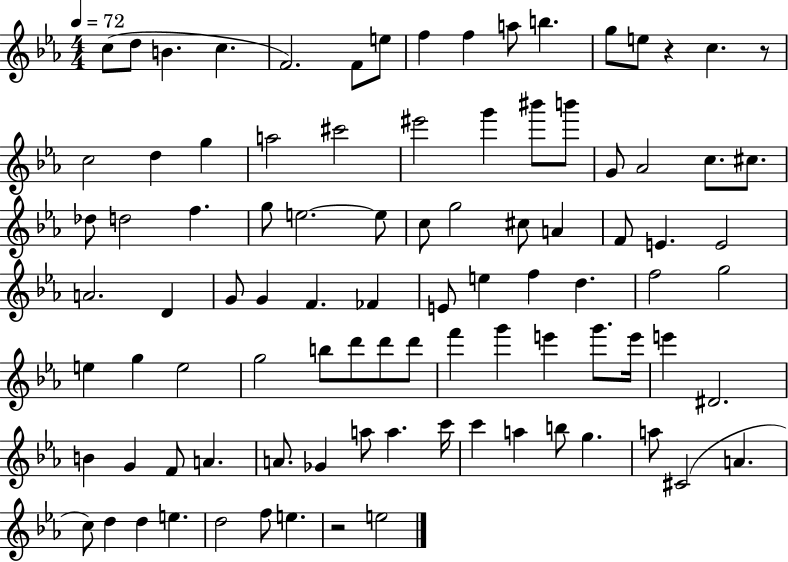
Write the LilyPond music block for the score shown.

{
  \clef treble
  \numericTimeSignature
  \time 4/4
  \key ees \major
  \tempo 4 = 72
  c''8( d''8 b'4. c''4. | f'2.) f'8 e''8 | f''4 f''4 a''8 b''4. | g''8 e''8 r4 c''4. r8 | \break c''2 d''4 g''4 | a''2 cis'''2 | eis'''2 g'''4 bis'''8 b'''8 | g'8 aes'2 c''8. cis''8. | \break des''8 d''2 f''4. | g''8 e''2.~ e''8 | c''8 g''2 cis''8 a'4 | f'8 e'4. e'2 | \break a'2. d'4 | g'8 g'4 f'4. fes'4 | e'8 e''4 f''4 d''4. | f''2 g''2 | \break e''4 g''4 e''2 | g''2 b''8 d'''8 d'''8 d'''8 | f'''4 g'''4 e'''4 g'''8. e'''16 | e'''4 dis'2. | \break b'4 g'4 f'8 a'4. | a'8. ges'4 a''8 a''4. c'''16 | c'''4 a''4 b''8 g''4. | a''8 cis'2( a'4. | \break c''8) d''4 d''4 e''4. | d''2 f''8 e''4. | r2 e''2 | \bar "|."
}